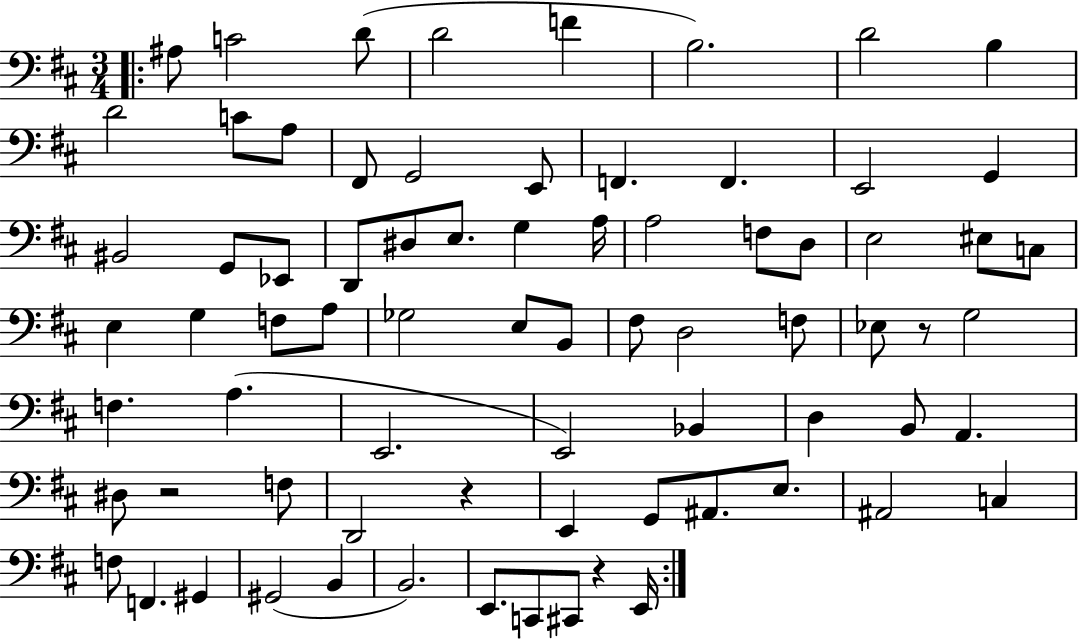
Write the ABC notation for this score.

X:1
T:
M:3/4
L:1/8
K:D clef=bass
|: ^A, =C4 (D | D4 =F2 | B,6) | D4 B,2 |
D4 =C A, | F,, G,,4 E,, | =F,,3 =F,,3 | E,,4 G,,2 |
^B,,4 G,, _E,, | D,, ^D, E,3/2 G,2 A,/2 | A,4 =F, D, | E,4 ^E, =C, |
E,2 G,2 =F, A, | _G,4 E, B,, | F, D,4 =F, | _E, z G,4 |
=F,3 (A,3 | E,,6 | E,,4) _B,,2 | D,2 B,, A,,3 |
^D, z4 =F, | D,,4 z2 | E,,2 G,, ^A,,3/2 E,3/2 | ^A,,4 =C,2 |
=F, =F,,3 ^G,,2 | (^G,,4 B,,2 | B,,6) | E,,3/2 =C,, ^C,, z2 E,,/2 :|